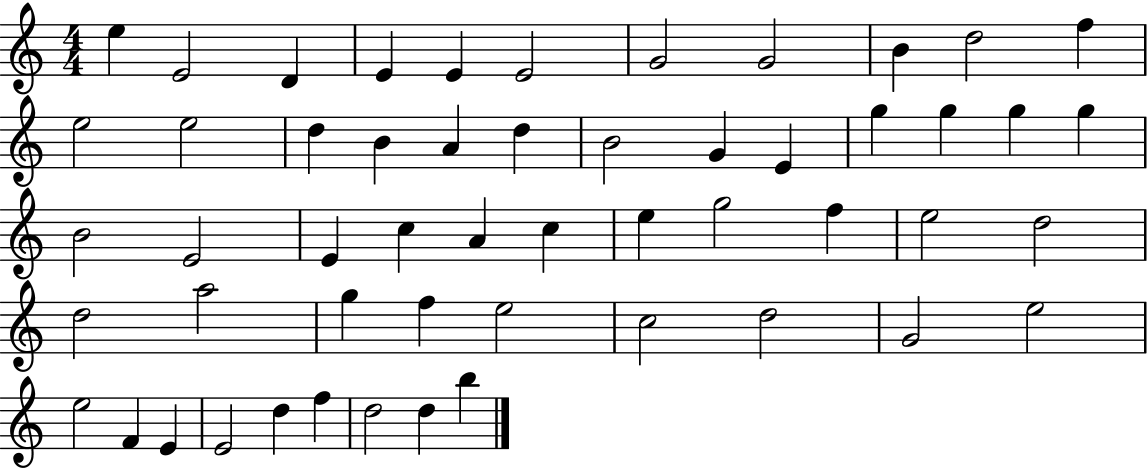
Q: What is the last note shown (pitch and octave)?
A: B5